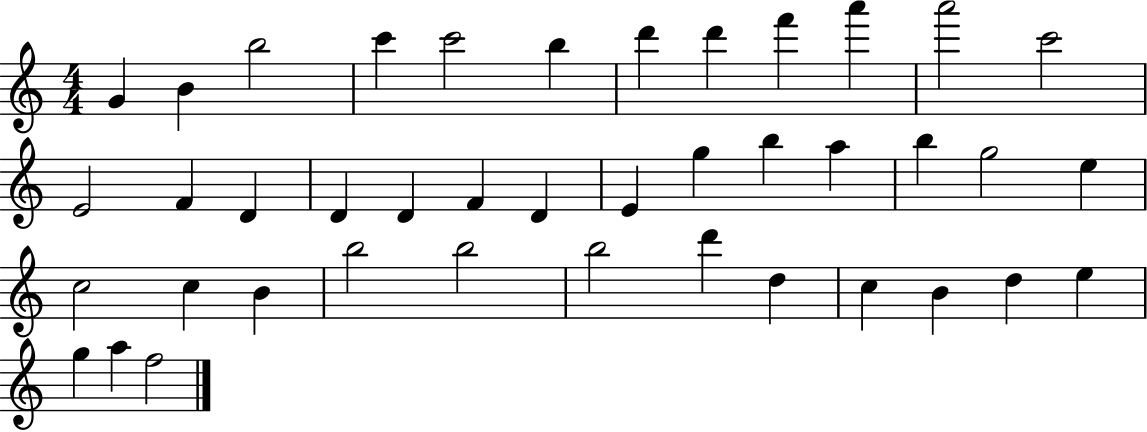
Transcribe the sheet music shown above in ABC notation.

X:1
T:
M:4/4
L:1/8
K:C
G2 B2 b4 | c'2 c'4 b2 | d'2 d'2 f'2 a'2 | a'4 c'4 |
E4 F2 D2 | D2 D2 F2 D2 | E2 g2 b2 a2 | b2 g4 e2 |
c4 c2 B2 | b4 b4 | b4 d'2 d2 | c2 B2 d2 e2 |
g2 a2 f4 |]